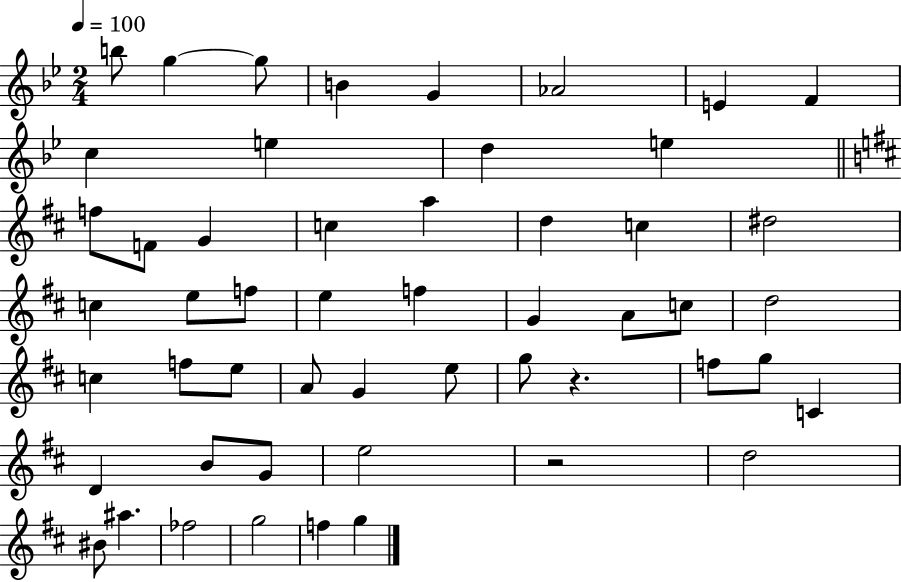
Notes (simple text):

B5/e G5/q G5/e B4/q G4/q Ab4/h E4/q F4/q C5/q E5/q D5/q E5/q F5/e F4/e G4/q C5/q A5/q D5/q C5/q D#5/h C5/q E5/e F5/e E5/q F5/q G4/q A4/e C5/e D5/h C5/q F5/e E5/e A4/e G4/q E5/e G5/e R/q. F5/e G5/e C4/q D4/q B4/e G4/e E5/h R/h D5/h B#4/e A#5/q. Fb5/h G5/h F5/q G5/q